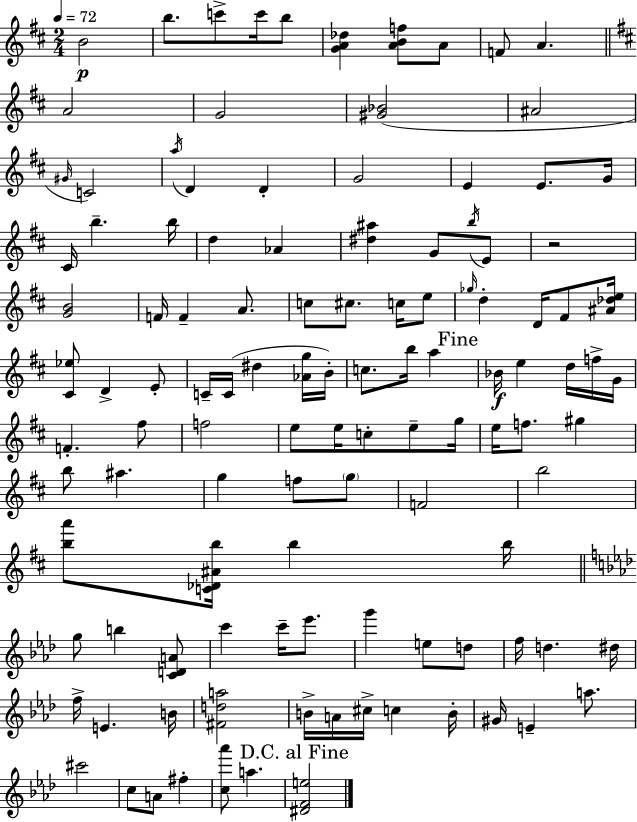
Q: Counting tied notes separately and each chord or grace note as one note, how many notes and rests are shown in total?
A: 115